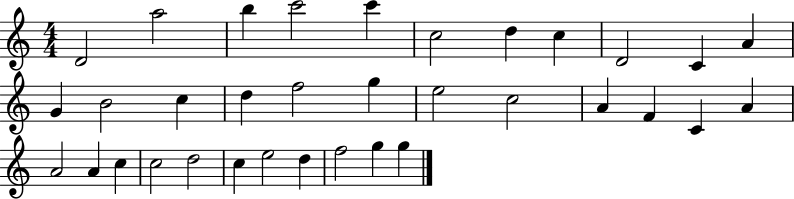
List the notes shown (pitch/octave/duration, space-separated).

D4/h A5/h B5/q C6/h C6/q C5/h D5/q C5/q D4/h C4/q A4/q G4/q B4/h C5/q D5/q F5/h G5/q E5/h C5/h A4/q F4/q C4/q A4/q A4/h A4/q C5/q C5/h D5/h C5/q E5/h D5/q F5/h G5/q G5/q